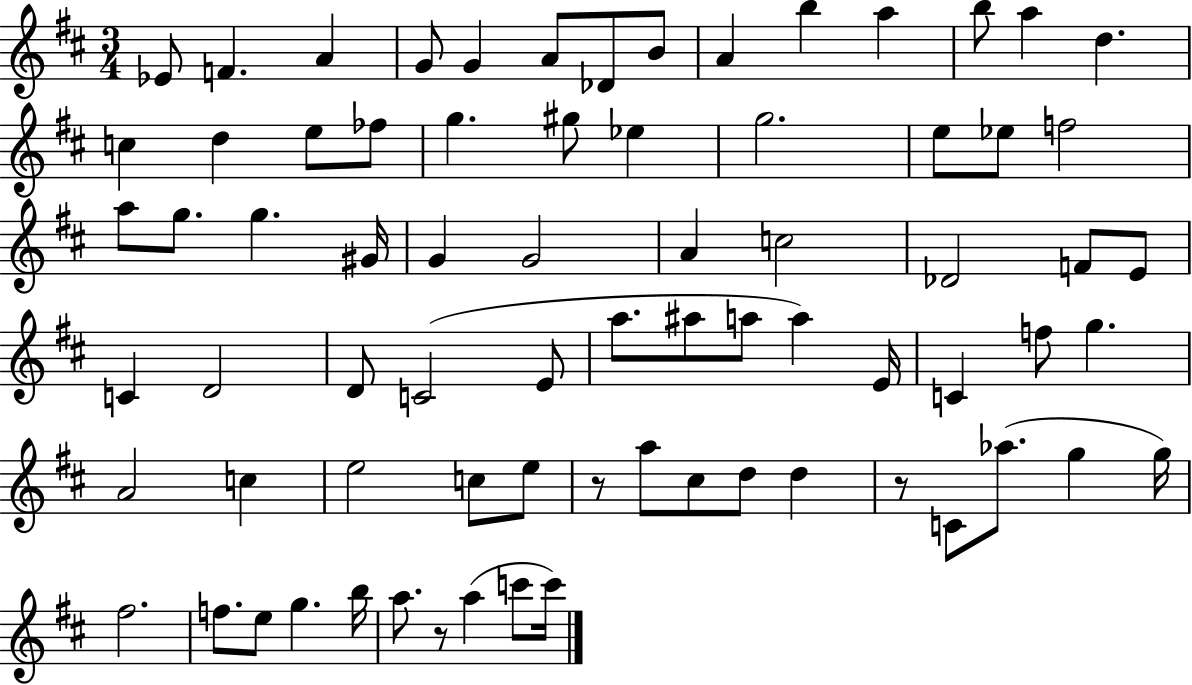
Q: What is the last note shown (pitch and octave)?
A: C6